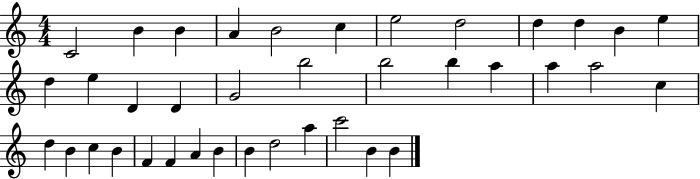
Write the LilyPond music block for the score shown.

{
  \clef treble
  \numericTimeSignature
  \time 4/4
  \key c \major
  c'2 b'4 b'4 | a'4 b'2 c''4 | e''2 d''2 | d''4 d''4 b'4 e''4 | \break d''4 e''4 d'4 d'4 | g'2 b''2 | b''2 b''4 a''4 | a''4 a''2 c''4 | \break d''4 b'4 c''4 b'4 | f'4 f'4 a'4 b'4 | b'4 d''2 a''4 | c'''2 b'4 b'4 | \break \bar "|."
}